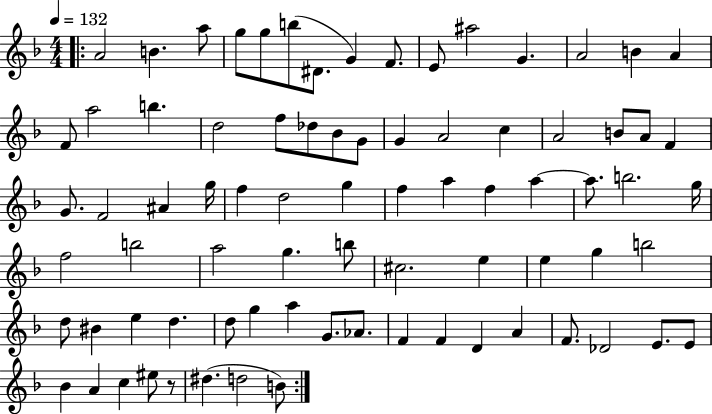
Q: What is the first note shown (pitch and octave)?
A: A4